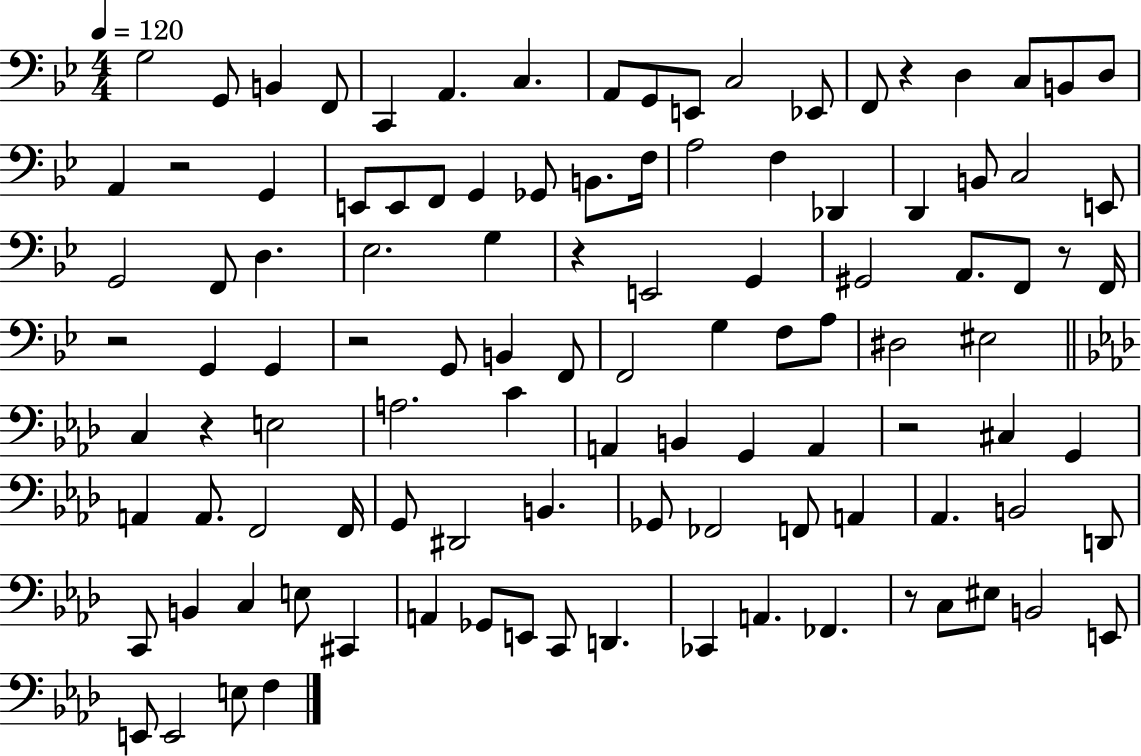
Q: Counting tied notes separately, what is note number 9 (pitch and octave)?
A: G2